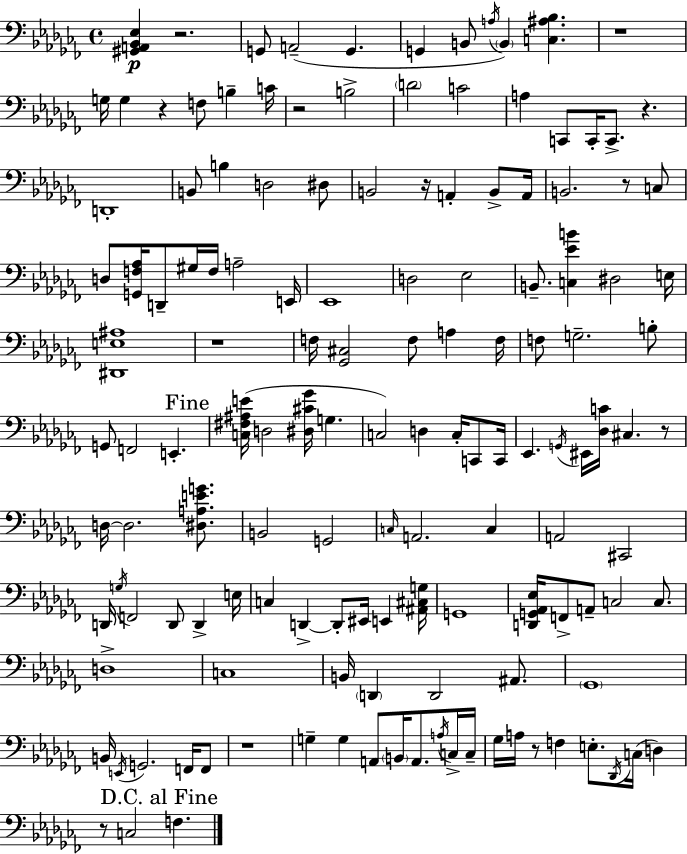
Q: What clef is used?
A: bass